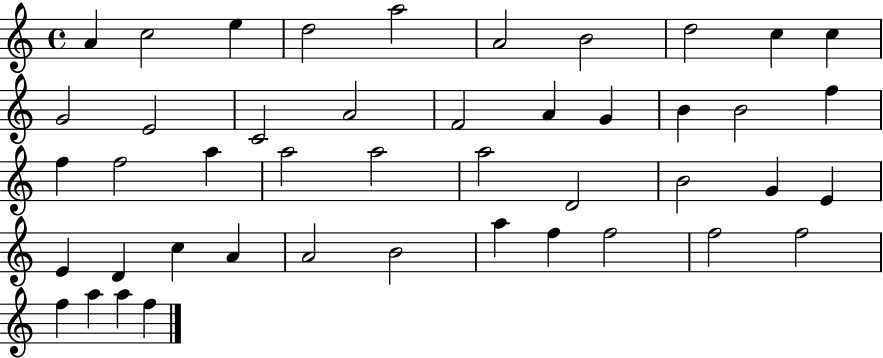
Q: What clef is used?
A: treble